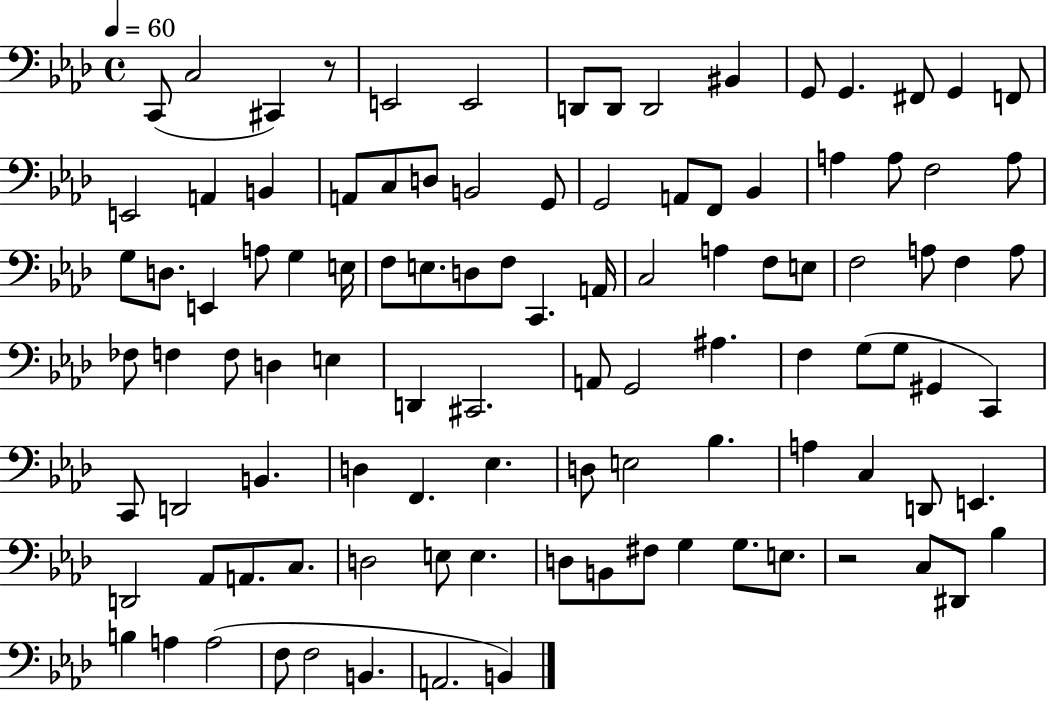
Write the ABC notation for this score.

X:1
T:
M:C
L:1/8
Q:1/4=60
K:Ab clef=bass
(C,, C,4 ^C,,2) z | =E,,4 =E,,4 | =D,, =D,, =D,,4 ^B,,2 | G,, G,,3 ^F,, G,,2 =F,, |
=E,,4 =A,,2 =B,,2 | =A,, C, =D, =B,,4 G,, | G,,4 =A,, F,, B,,2 | =A,2 =A, F,4 =A, |
G, =D,3/2 =E,,2 =A, G,2 =E,/2 | F, =E,3/2 =D, F, C,,3 =A,,/2 | C,4 =A,2 F, =E, | F,4 =A, F,2 =A, |
_F, =F,2 =F, =D,2 =E,2 | =D,,2 ^C,,6 | =A,, G,,4 ^A,3 | F,2 (G, G, ^G,,2 C,,2) |
C,, =D,,4 =B,,3 | =D,2 F,,3 E,3 | =D, =E,4 B,3 | =A,2 C,2 =D,, =E,,3 |
=D,,4 A,, =A,,3/2 C,3/2 | =D,4 =E, =E,3 | =D, =B,, ^F, G,2 G,3/2 =E,3/2 | z4 C, ^D,, B,2 |
=B,2 =A,2 (=A,4 | F, F,4 =B,,3 | =A,,6 =B,,2) |]